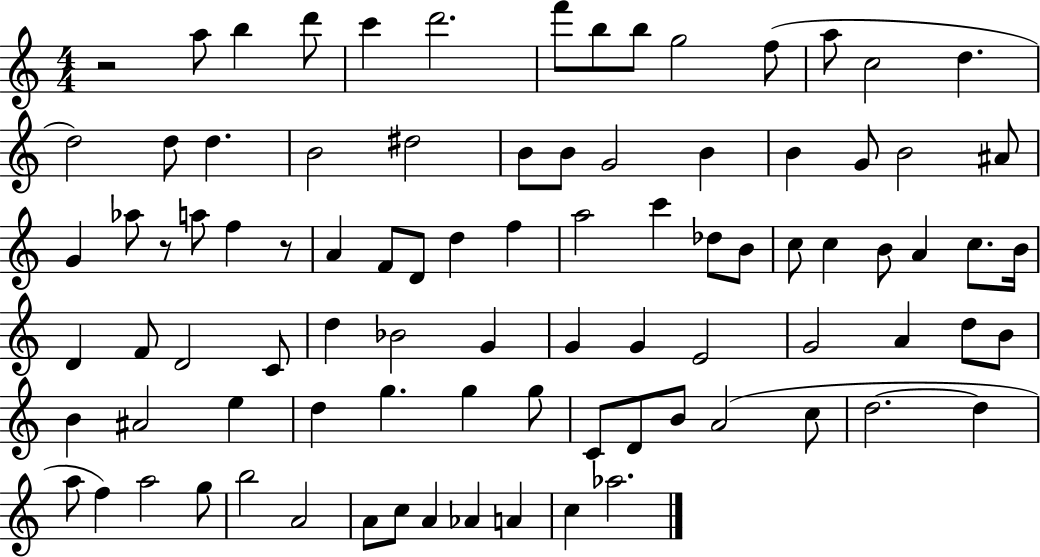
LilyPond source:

{
  \clef treble
  \numericTimeSignature
  \time 4/4
  \key c \major
  r2 a''8 b''4 d'''8 | c'''4 d'''2. | f'''8 b''8 b''8 g''2 f''8( | a''8 c''2 d''4. | \break d''2) d''8 d''4. | b'2 dis''2 | b'8 b'8 g'2 b'4 | b'4 g'8 b'2 ais'8 | \break g'4 aes''8 r8 a''8 f''4 r8 | a'4 f'8 d'8 d''4 f''4 | a''2 c'''4 des''8 b'8 | c''8 c''4 b'8 a'4 c''8. b'16 | \break d'4 f'8 d'2 c'8 | d''4 bes'2 g'4 | g'4 g'4 e'2 | g'2 a'4 d''8 b'8 | \break b'4 ais'2 e''4 | d''4 g''4. g''4 g''8 | c'8 d'8 b'8 a'2( c''8 | d''2.~ d''4 | \break a''8 f''4) a''2 g''8 | b''2 a'2 | a'8 c''8 a'4 aes'4 a'4 | c''4 aes''2. | \break \bar "|."
}